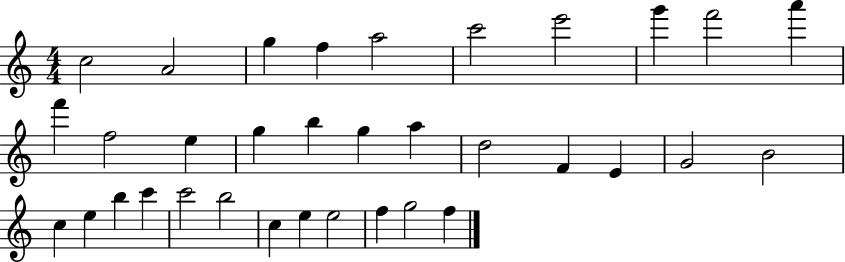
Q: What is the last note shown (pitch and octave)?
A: F5